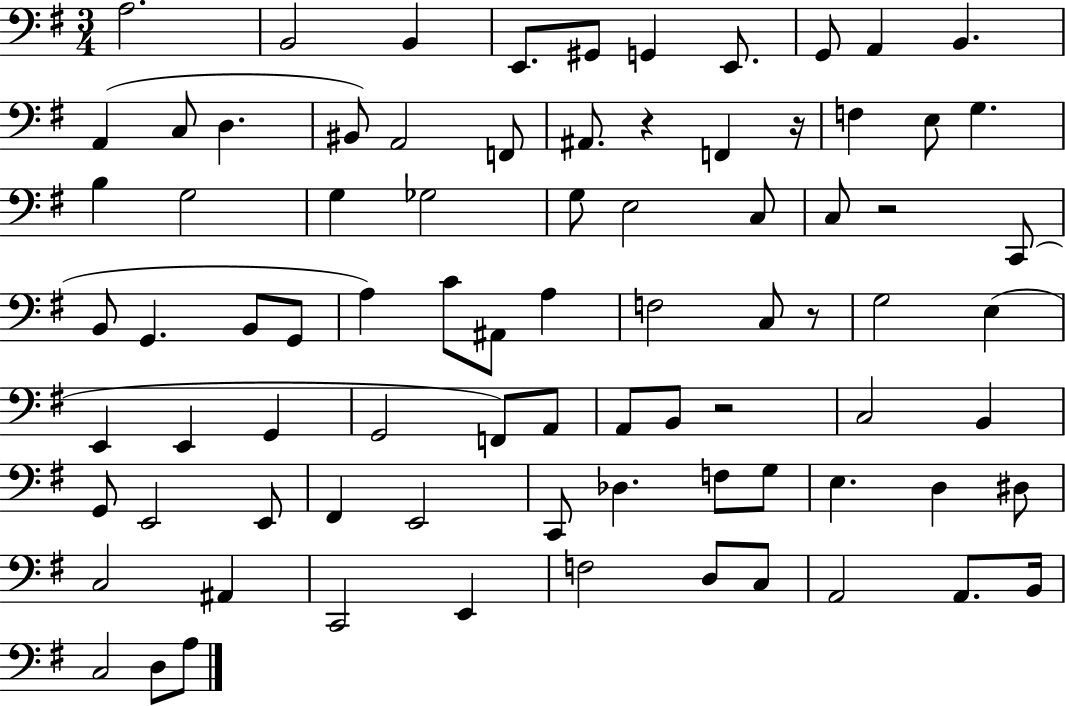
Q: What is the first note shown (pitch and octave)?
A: A3